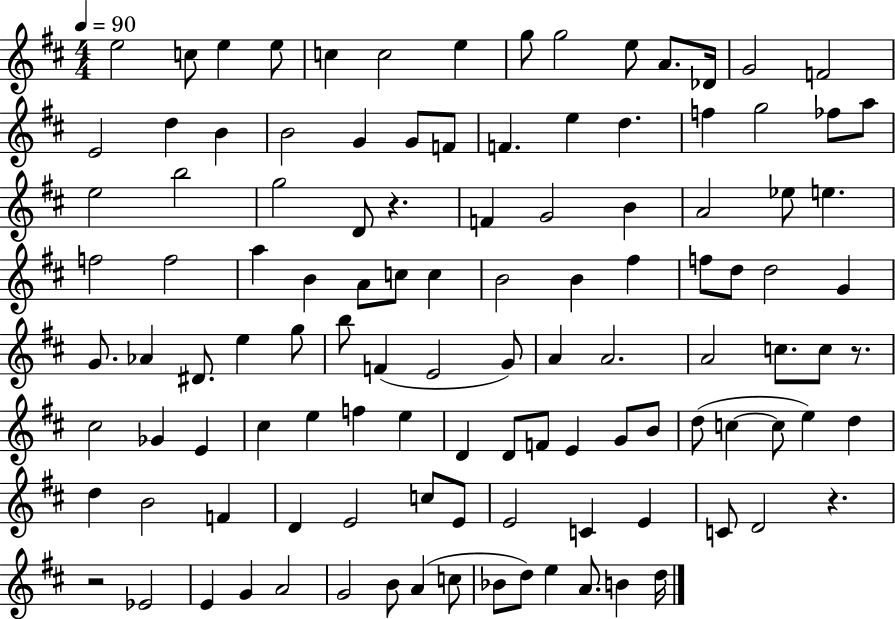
E5/h C5/e E5/q E5/e C5/q C5/h E5/q G5/e G5/h E5/e A4/e. Db4/s G4/h F4/h E4/h D5/q B4/q B4/h G4/q G4/e F4/e F4/q. E5/q D5/q. F5/q G5/h Fb5/e A5/e E5/h B5/h G5/h D4/e R/q. F4/q G4/h B4/q A4/h Eb5/e E5/q. F5/h F5/h A5/q B4/q A4/e C5/e C5/q B4/h B4/q F#5/q F5/e D5/e D5/h G4/q G4/e. Ab4/q D#4/e. E5/q G5/e B5/e F4/q E4/h G4/e A4/q A4/h. A4/h C5/e. C5/e R/e. C#5/h Gb4/q E4/q C#5/q E5/q F5/q E5/q D4/q D4/e F4/e E4/q G4/e B4/e D5/e C5/q C5/e E5/q D5/q D5/q B4/h F4/q D4/q E4/h C5/e E4/e E4/h C4/q E4/q C4/e D4/h R/q. R/h Eb4/h E4/q G4/q A4/h G4/h B4/e A4/q C5/e Bb4/e D5/e E5/q A4/e. B4/q D5/s